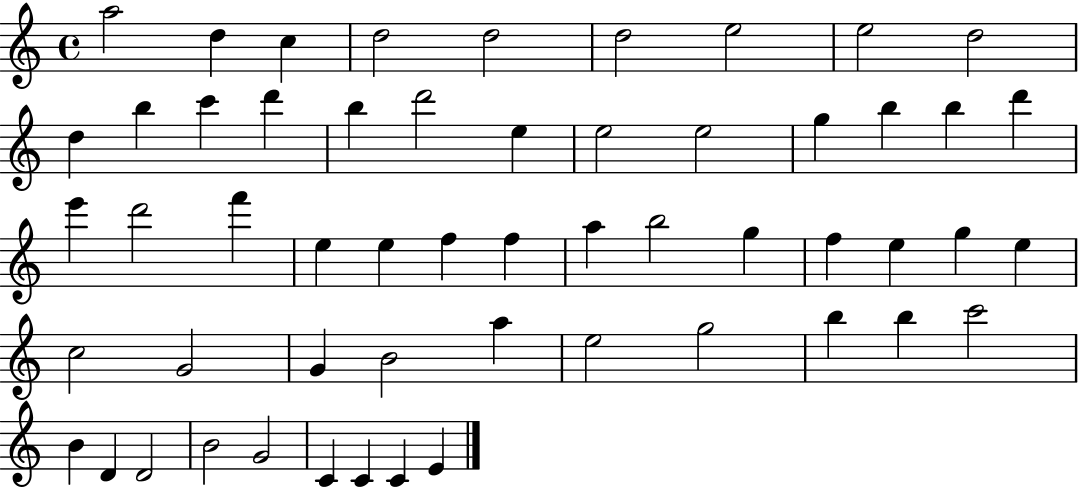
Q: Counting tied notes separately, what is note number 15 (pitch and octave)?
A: D6